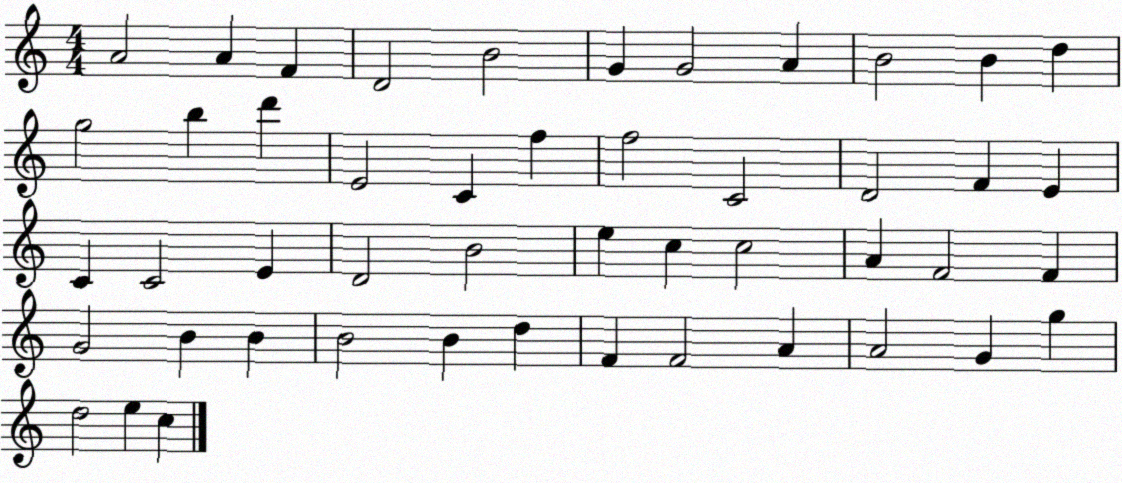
X:1
T:
M:4/4
L:1/8
K:C
A4 A2 F2 | D4 B4 | G2 G4 A2 | B4 B2 d2 |
g4 b2 d'2 | E4 C2 f2 | f4 C4 | D4 F2 E2 |
C2 C4 E2 | D4 B4 | e2 c2 c4 | A2 F4 F2 |
G4 B2 B2 | B4 B2 d2 | F2 F4 A2 | A4 G2 g2 |
d4 e2 c2 |]